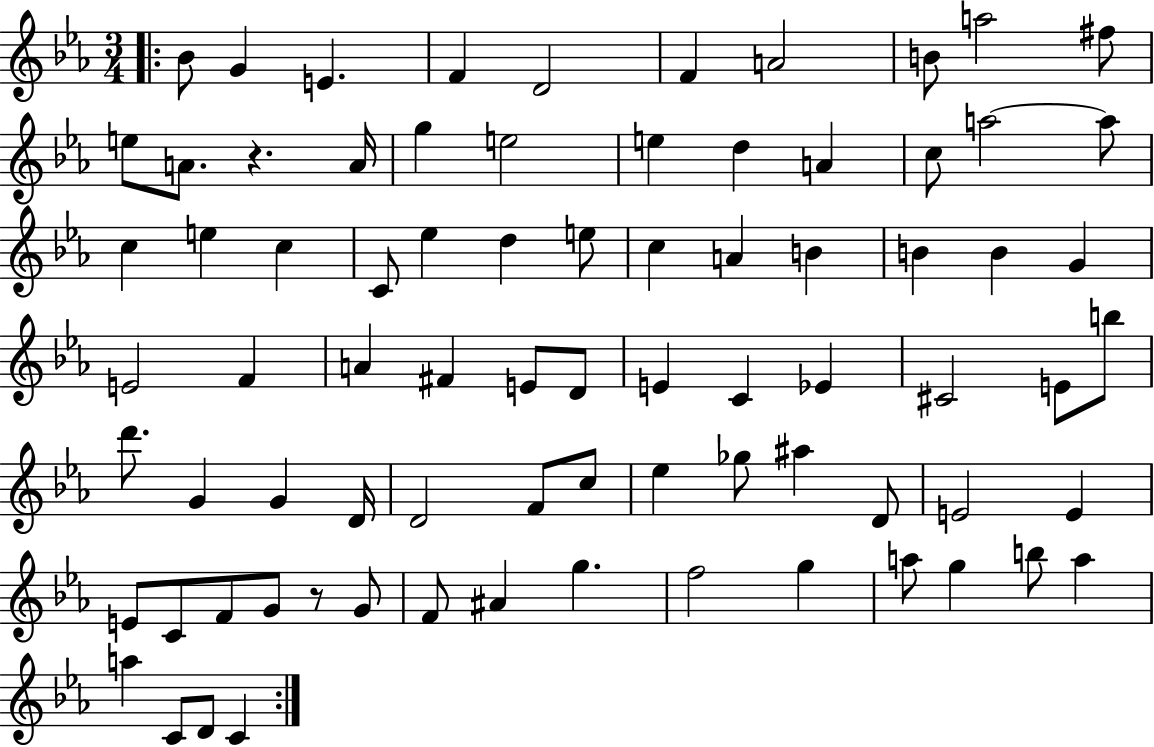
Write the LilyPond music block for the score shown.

{
  \clef treble
  \numericTimeSignature
  \time 3/4
  \key ees \major
  \repeat volta 2 { \bar ".|:" bes'8 g'4 e'4. | f'4 d'2 | f'4 a'2 | b'8 a''2 fis''8 | \break e''8 a'8. r4. a'16 | g''4 e''2 | e''4 d''4 a'4 | c''8 a''2~ a''8 | \break c''4 e''4 c''4 | c'8 ees''4 d''4 e''8 | c''4 a'4 b'4 | b'4 b'4 g'4 | \break e'2 f'4 | a'4 fis'4 e'8 d'8 | e'4 c'4 ees'4 | cis'2 e'8 b''8 | \break d'''8. g'4 g'4 d'16 | d'2 f'8 c''8 | ees''4 ges''8 ais''4 d'8 | e'2 e'4 | \break e'8 c'8 f'8 g'8 r8 g'8 | f'8 ais'4 g''4. | f''2 g''4 | a''8 g''4 b''8 a''4 | \break a''4 c'8 d'8 c'4 | }
}